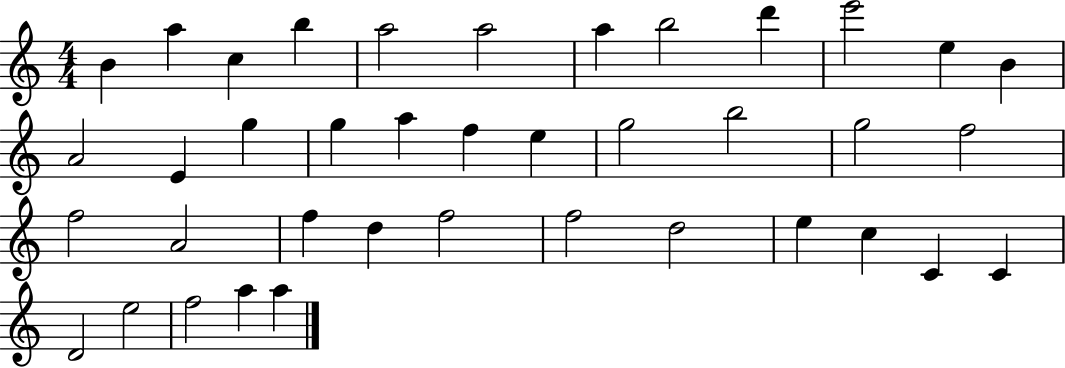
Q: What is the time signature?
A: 4/4